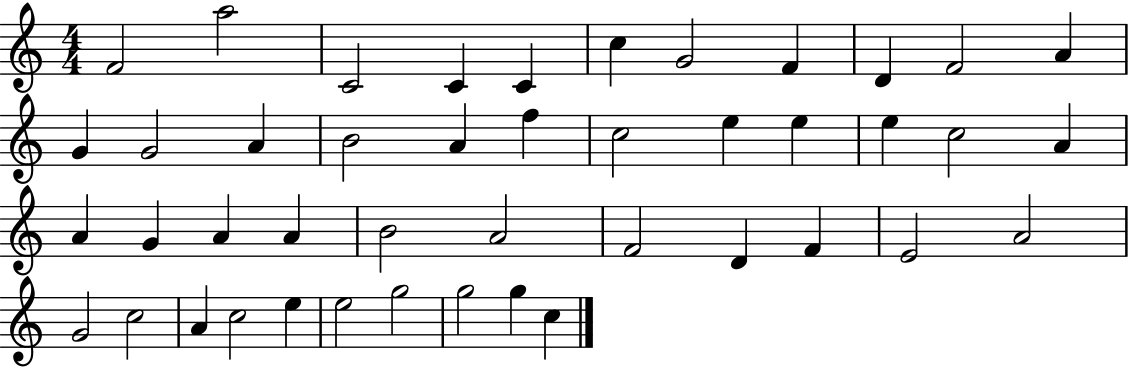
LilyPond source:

{
  \clef treble
  \numericTimeSignature
  \time 4/4
  \key c \major
  f'2 a''2 | c'2 c'4 c'4 | c''4 g'2 f'4 | d'4 f'2 a'4 | \break g'4 g'2 a'4 | b'2 a'4 f''4 | c''2 e''4 e''4 | e''4 c''2 a'4 | \break a'4 g'4 a'4 a'4 | b'2 a'2 | f'2 d'4 f'4 | e'2 a'2 | \break g'2 c''2 | a'4 c''2 e''4 | e''2 g''2 | g''2 g''4 c''4 | \break \bar "|."
}